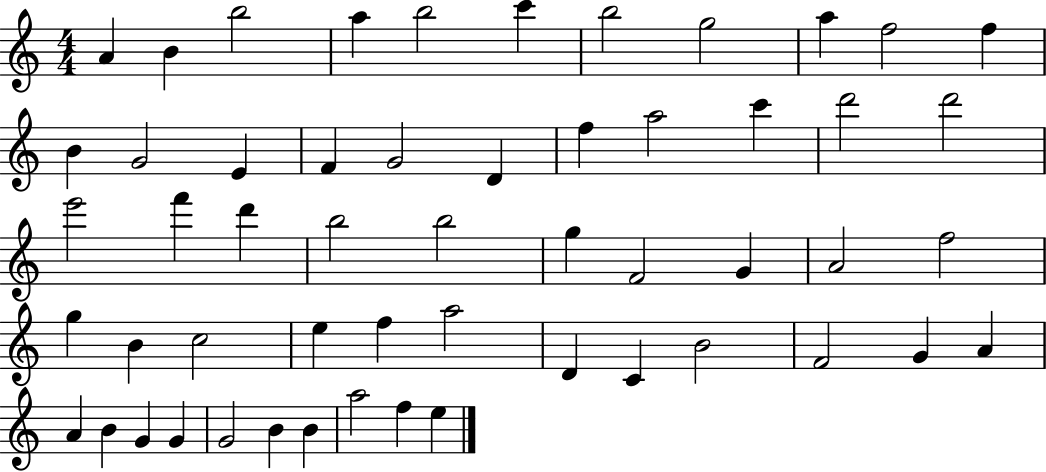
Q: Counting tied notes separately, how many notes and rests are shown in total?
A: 54